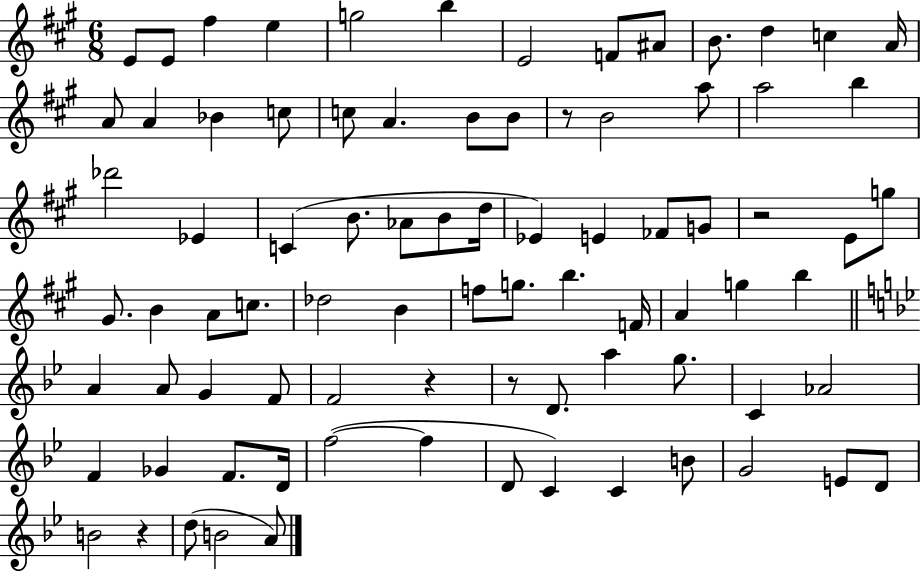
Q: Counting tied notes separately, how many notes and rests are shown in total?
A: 83